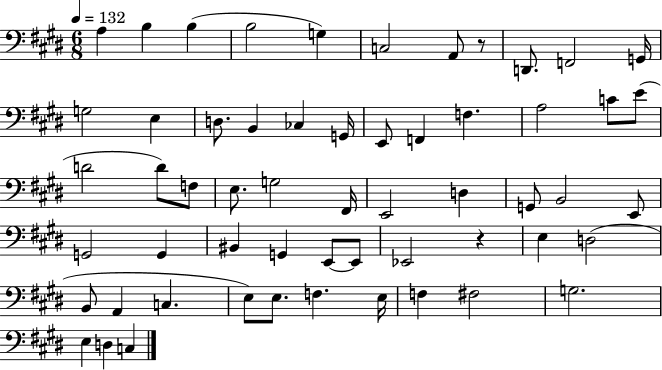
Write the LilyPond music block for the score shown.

{
  \clef bass
  \numericTimeSignature
  \time 6/8
  \key e \major
  \tempo 4 = 132
  a4 b4 b4( | b2 g4) | c2 a,8 r8 | d,8. f,2 g,16 | \break g2 e4 | d8. b,4 ces4 g,16 | e,8 f,4 f4. | a2 c'8 e'8( | \break d'2 d'8) f8 | e8. g2 fis,16 | e,2 d4 | g,8 b,2 e,8 | \break g,2 g,4 | bis,4 g,4 e,8~ e,8 | ees,2 r4 | e4 d2( | \break b,8 a,4 c4. | e8) e8. f4. e16 | f4 fis2 | g2. | \break e4 d4 c4 | \bar "|."
}